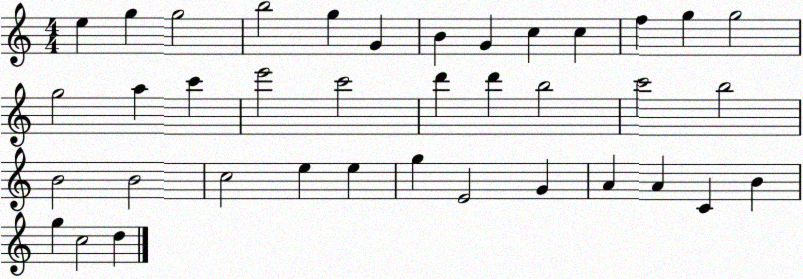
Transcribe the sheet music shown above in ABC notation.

X:1
T:
M:4/4
L:1/8
K:C
e2 g2 g4 | b4 g2 G2 | B2 G2 c2 c2 | f2 g2 g4 |
g4 a2 c'2 | e'4 c'4 | d'2 d'2 b4 | c'4 b4 |
B4 B4 | c4 e2 e2 | g2 E4 G2 | A2 A2 C2 B2 |
g2 c4 d2 |]